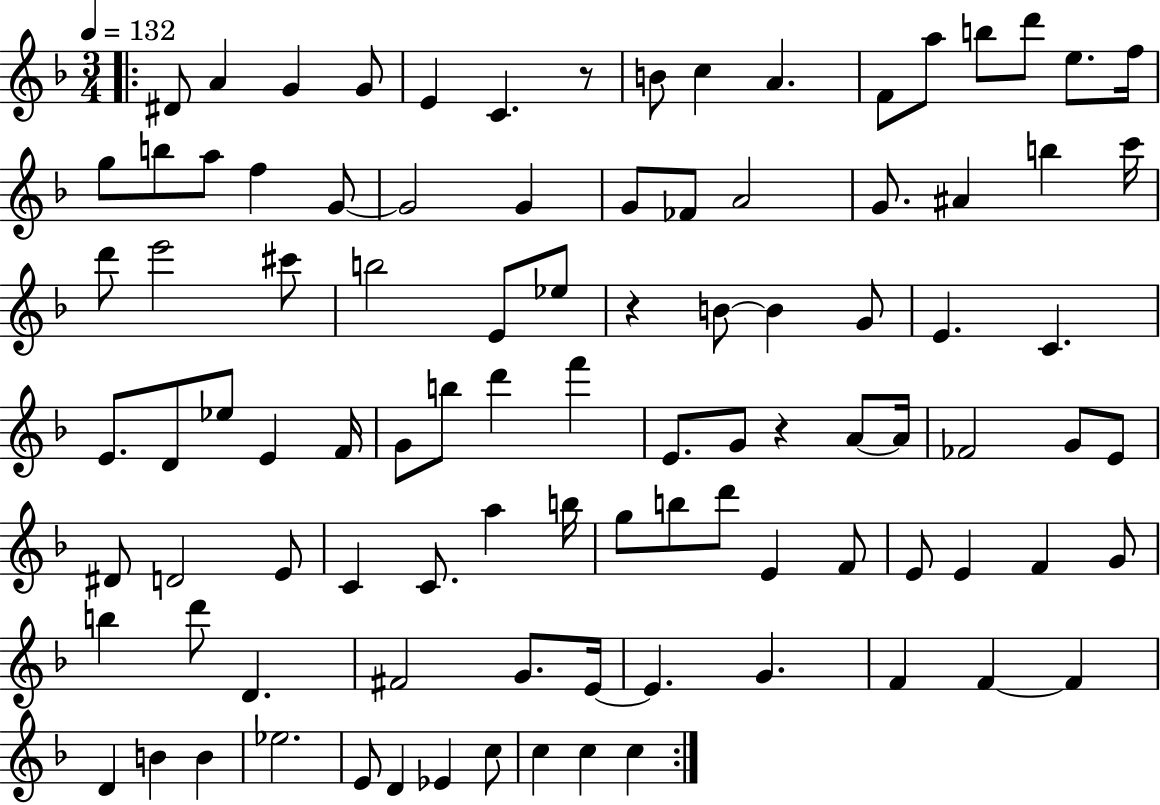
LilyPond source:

{
  \clef treble
  \numericTimeSignature
  \time 3/4
  \key f \major
  \tempo 4 = 132
  \repeat volta 2 { \bar ".|:" dis'8 a'4 g'4 g'8 | e'4 c'4. r8 | b'8 c''4 a'4. | f'8 a''8 b''8 d'''8 e''8. f''16 | \break g''8 b''8 a''8 f''4 g'8~ | g'2 g'4 | g'8 fes'8 a'2 | g'8. ais'4 b''4 c'''16 | \break d'''8 e'''2 cis'''8 | b''2 e'8 ees''8 | r4 b'8~ b'4 g'8 | e'4. c'4. | \break e'8. d'8 ees''8 e'4 f'16 | g'8 b''8 d'''4 f'''4 | e'8. g'8 r4 a'8~ a'16 | fes'2 g'8 e'8 | \break dis'8 d'2 e'8 | c'4 c'8. a''4 b''16 | g''8 b''8 d'''8 e'4 f'8 | e'8 e'4 f'4 g'8 | \break b''4 d'''8 d'4. | fis'2 g'8. e'16~ | e'4. g'4. | f'4 f'4~ f'4 | \break d'4 b'4 b'4 | ees''2. | e'8 d'4 ees'4 c''8 | c''4 c''4 c''4 | \break }
}